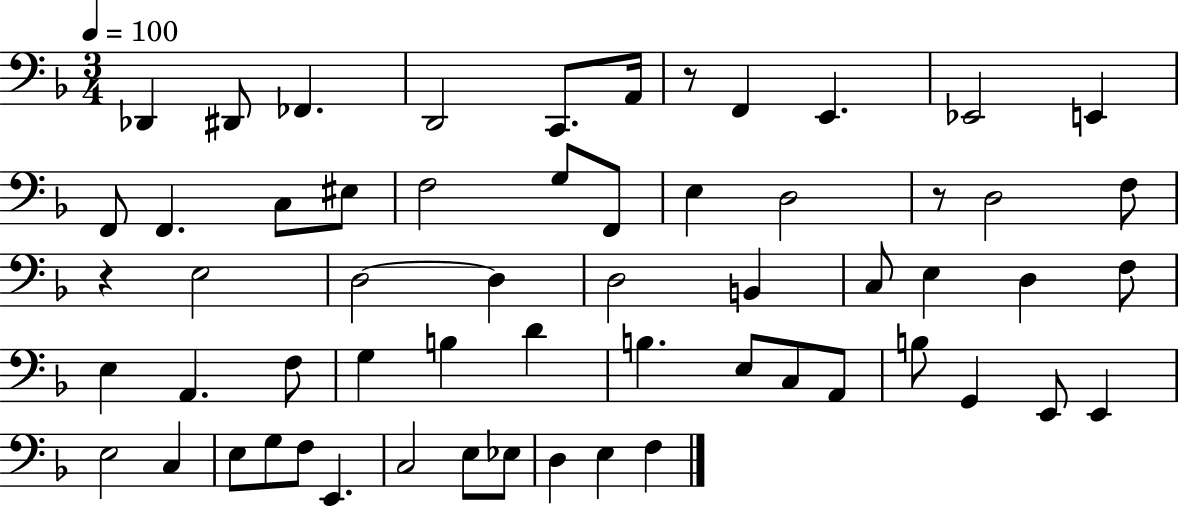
{
  \clef bass
  \numericTimeSignature
  \time 3/4
  \key f \major
  \tempo 4 = 100
  des,4 dis,8 fes,4. | d,2 c,8. a,16 | r8 f,4 e,4. | ees,2 e,4 | \break f,8 f,4. c8 eis8 | f2 g8 f,8 | e4 d2 | r8 d2 f8 | \break r4 e2 | d2~ d4 | d2 b,4 | c8 e4 d4 f8 | \break e4 a,4. f8 | g4 b4 d'4 | b4. e8 c8 a,8 | b8 g,4 e,8 e,4 | \break e2 c4 | e8 g8 f8 e,4. | c2 e8 ees8 | d4 e4 f4 | \break \bar "|."
}